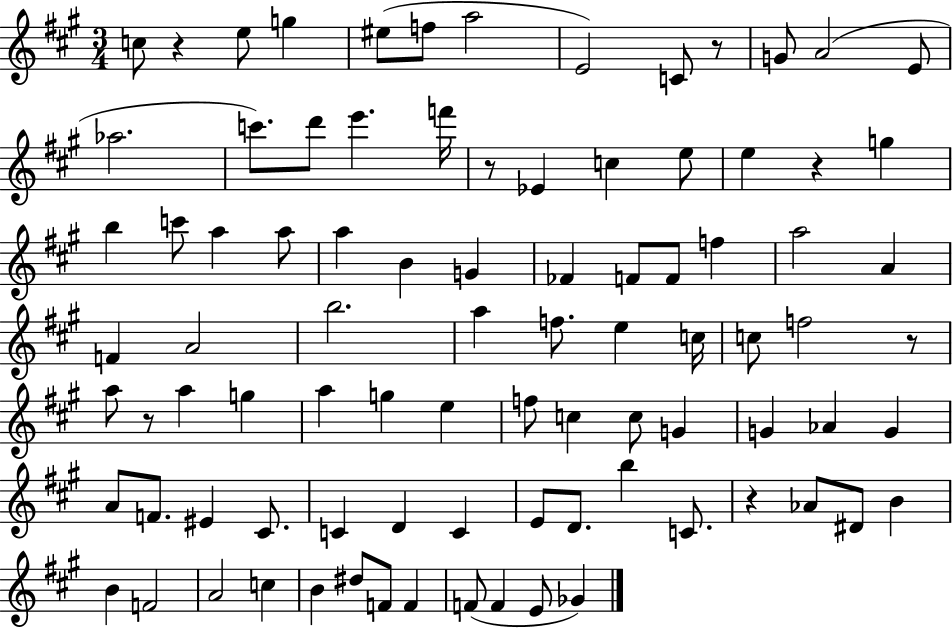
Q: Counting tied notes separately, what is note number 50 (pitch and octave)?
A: F5